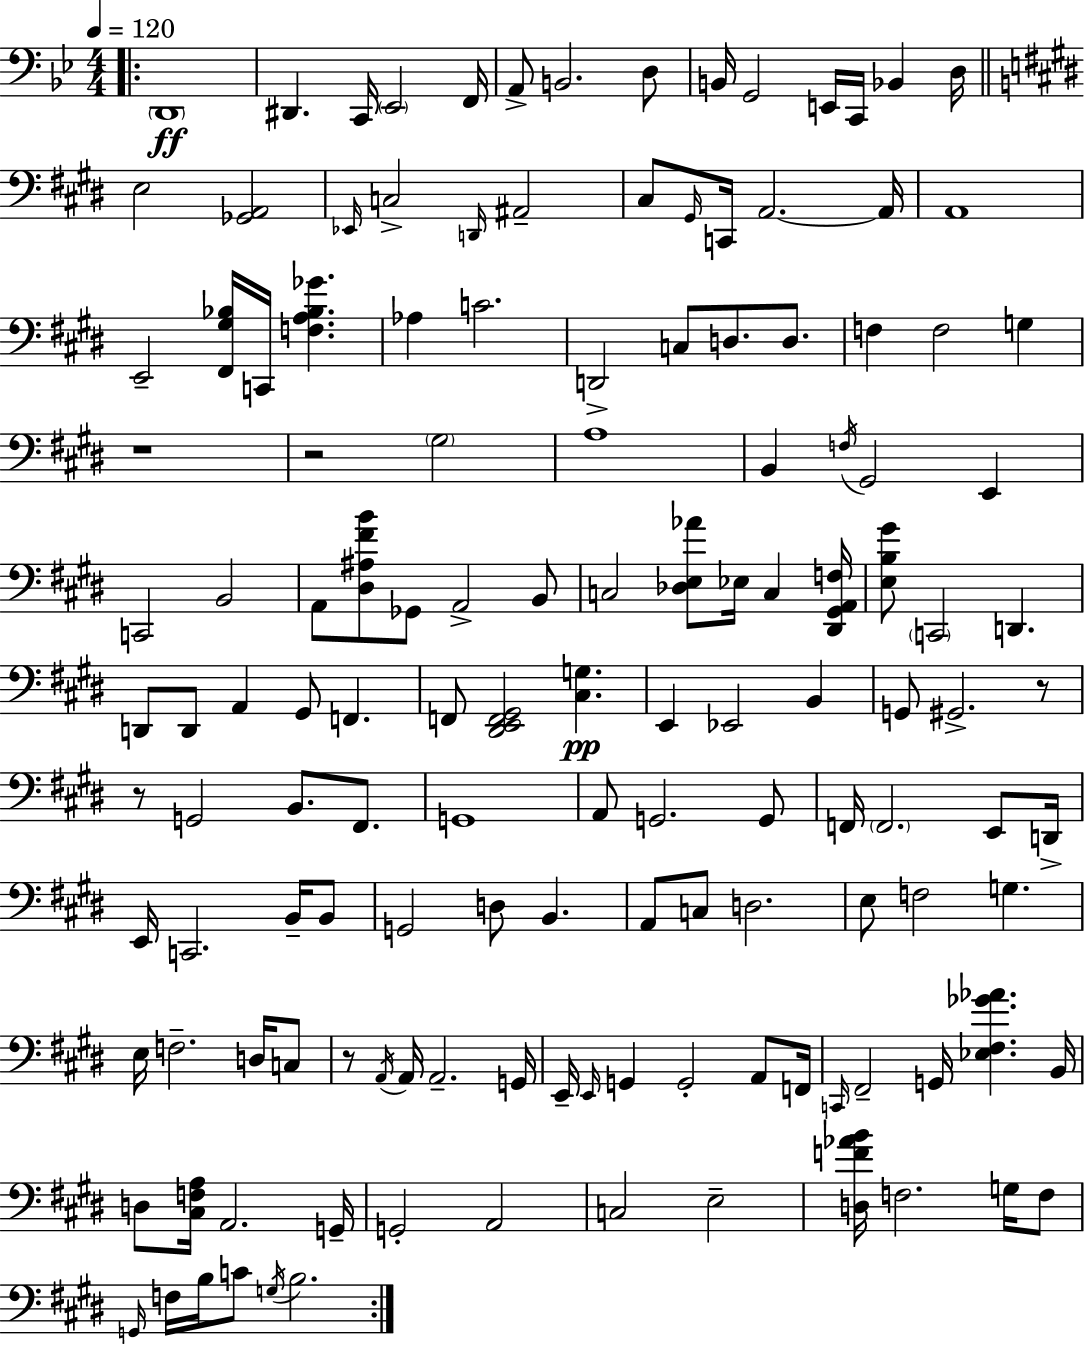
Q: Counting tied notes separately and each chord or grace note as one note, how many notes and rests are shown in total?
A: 139